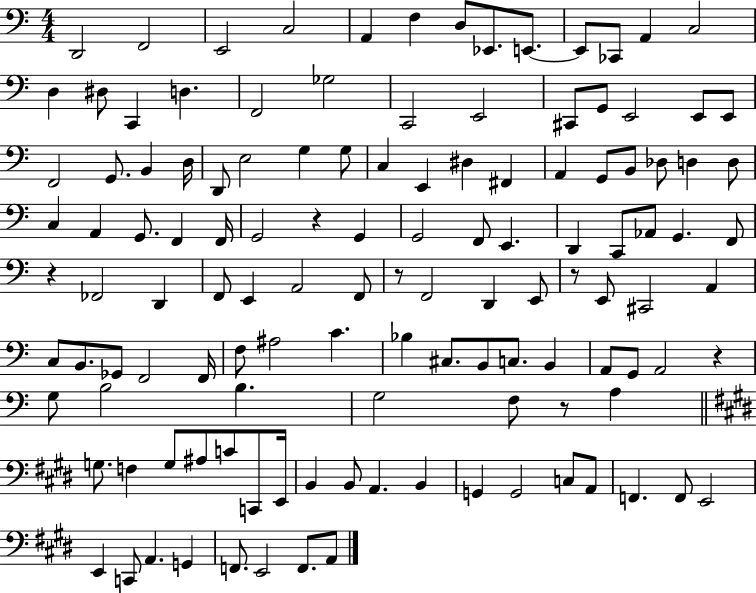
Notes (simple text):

D2/h F2/h E2/h C3/h A2/q F3/q D3/e Eb2/e. E2/e. E2/e Cb2/e A2/q C3/h D3/q D#3/e C2/q D3/q. F2/h Gb3/h C2/h E2/h C#2/e G2/e E2/h E2/e E2/e F2/h G2/e. B2/q D3/s D2/e E3/h G3/q G3/e C3/q E2/q D#3/q F#2/q A2/q G2/e B2/e Db3/e D3/q D3/e C3/q A2/q G2/e. F2/q F2/s G2/h R/q G2/q G2/h F2/e E2/q. D2/q C2/e Ab2/e G2/q. F2/e R/q Fb2/h D2/q F2/e E2/q A2/h F2/e R/e F2/h D2/q E2/e R/e E2/e C#2/h A2/q C3/e B2/e. Gb2/e F2/h F2/s F3/e A#3/h C4/q. Bb3/q C#3/e. B2/e C3/e. B2/q A2/e G2/e A2/h R/q G3/e B3/h B3/q. G3/h F3/e R/e A3/q G3/e. F3/q G3/e A#3/e C4/e C2/e E2/s B2/q B2/e A2/q. B2/q G2/q G2/h C3/e A2/e F2/q. F2/e E2/h E2/q C2/e A2/q. G2/q F2/e. E2/h F2/e. A2/e